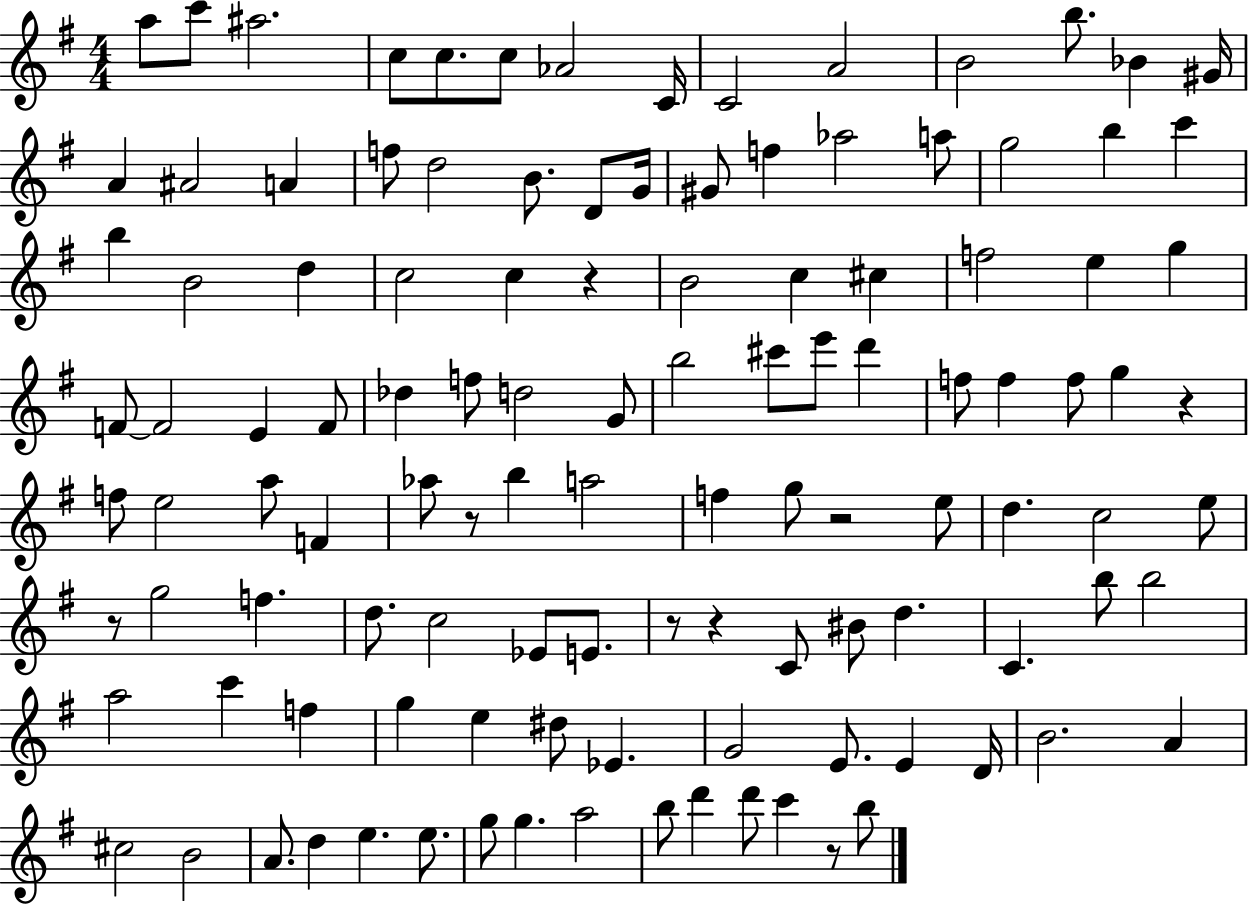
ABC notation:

X:1
T:
M:4/4
L:1/8
K:G
a c' ^a6 | c c3/2 c _A4 C/2 | C4 A4 | B4 b3/2 _B2 ^G/2 |
A2 ^A4 =A2 | =f d4 B3/2 D G/2 | ^G =f2 _a4 =a | g4 b2 c'2 |
b2 B4 d2 | c4 c2 z2 | B4 c2 ^c2 | =f4 e2 g2 |
=F- =F4 E2 =F | _d2 =f =d4 G | b4 ^c' e' d'2 | =f =f2 =f g2 z2 |
=f e4 a =F2 | _a z b2 =a4 | =f2 g z4 e | d3 c4 e |
z g4 =f3 | d3/2 c4 _E =E3/2 | z z2 C ^B d3 | C3 b b4 |
a4 c'2 =f2 | g2 e2 ^d _E3 | G4 E3/2 E2 D/2 | B6 A2 |
^c4 B4 | A3/2 d2 e3 e3/2 | g g3 a4 | b d'2 d' c'2 z b |]